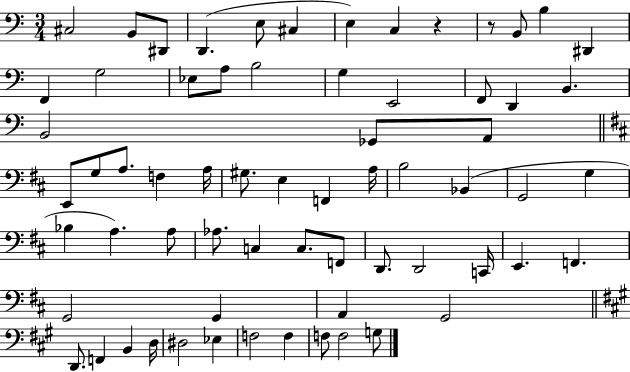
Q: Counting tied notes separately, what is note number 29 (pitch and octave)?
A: A3